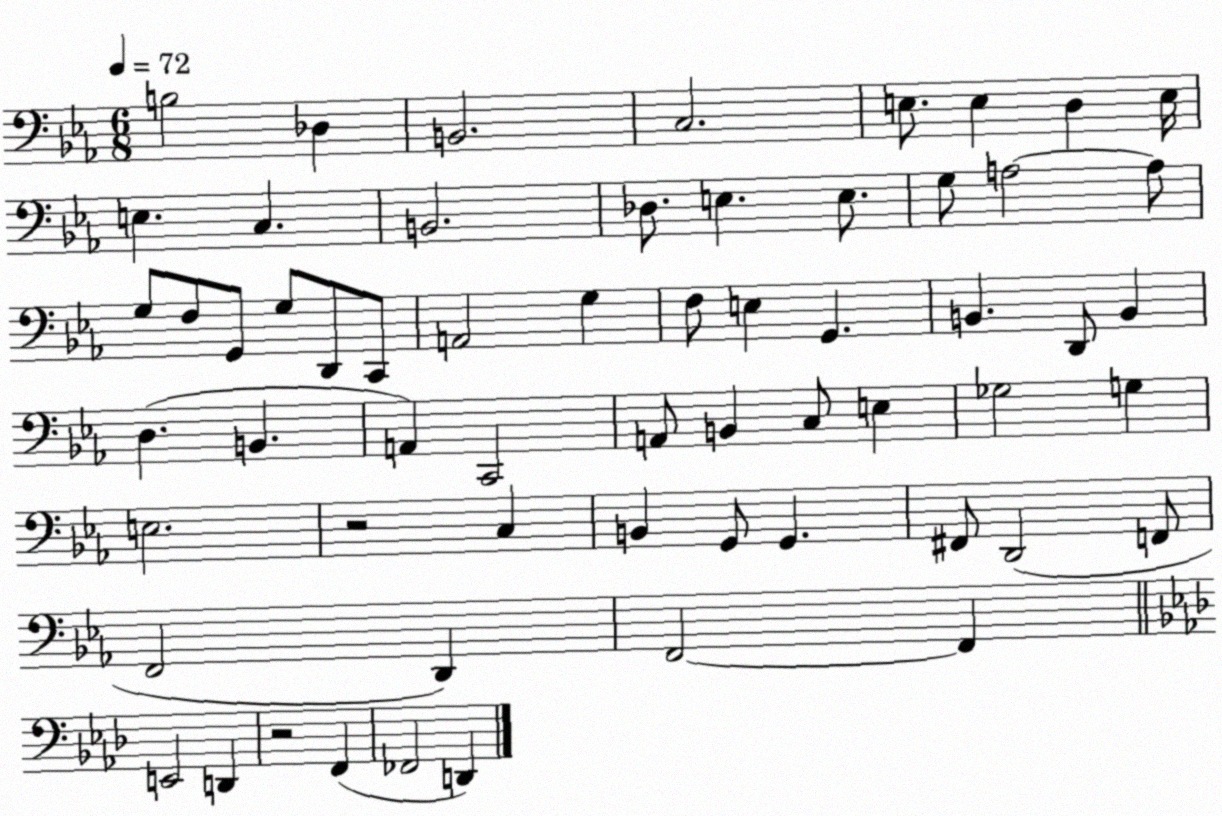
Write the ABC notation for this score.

X:1
T:
M:6/8
L:1/8
Q:1/4=72
K:Eb clef=bass
=B,4 _D,2 | =B,,6 | C,6 | =E,3/2 =E,2 D,2 =E,/2 |
=E,3 C,3 | =B,,6 | _D,3/2 =E,3 =E,3/2 | G, =A,4- =A, |
G, F, G,, G, D,, C,, | =A,,4 G,2 | F, =E,2 G,,3 | =B,,3 D,, =B,,2 |
(D,3 =B,,3 | =A,,2) C,,4 | =A,, =B,,2 C, =E,2 | _G,4 =G,2 |
=E,6 | z4 C,2 | =B,,2 G,, G,,3 | ^F,, (D,,4 =F,, |
F,,4 D,,2) | F,,4- F,,2 ||
K:Ab clef=bass
=E,,4 =D,,2 | z4 (F,,2 | _F,,4 =D,,2) |]